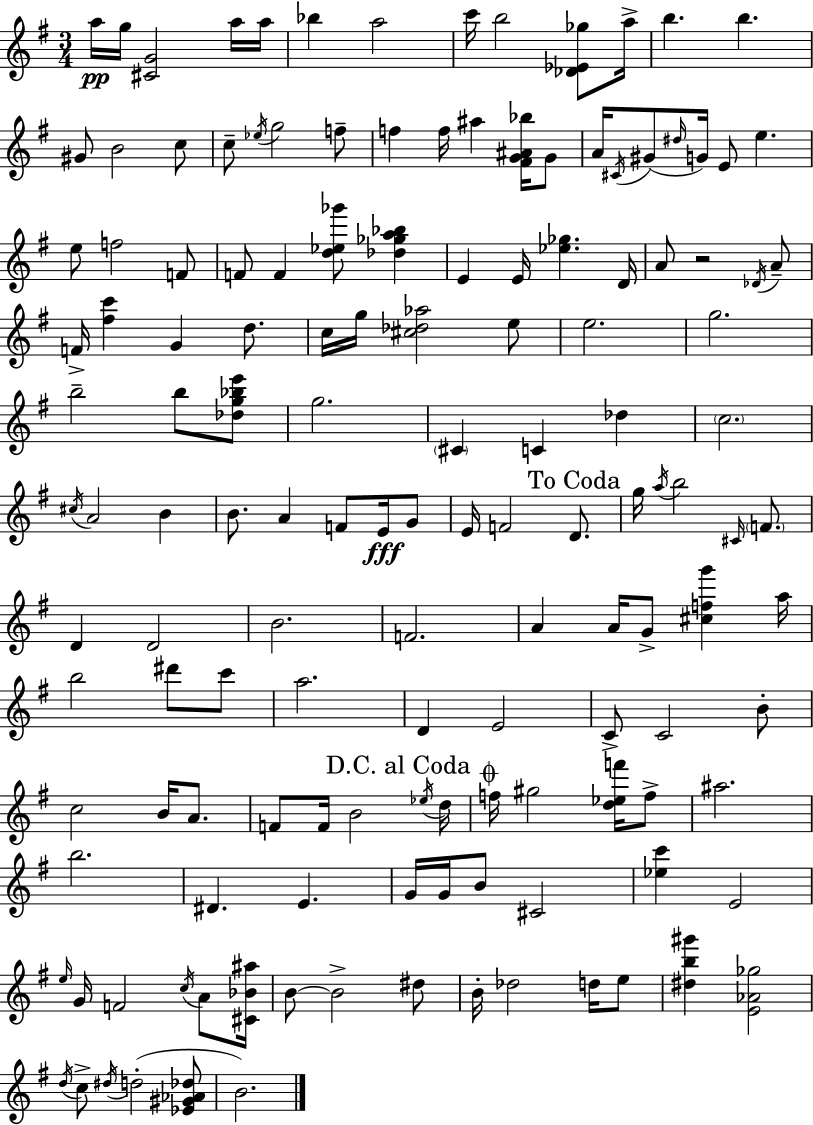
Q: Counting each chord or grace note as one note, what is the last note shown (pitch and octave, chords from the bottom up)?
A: B4